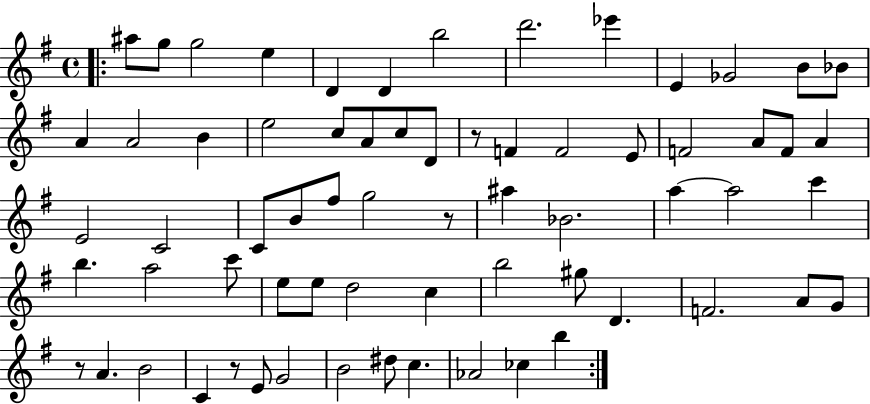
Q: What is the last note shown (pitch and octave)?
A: B5